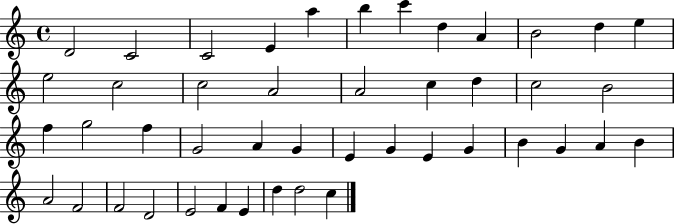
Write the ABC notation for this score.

X:1
T:
M:C
L:1/8
K:C
D4 C4 | C4 E2 a2 | b2 c'2 d2 A2 | B4 d2 e2 |
e4 c4 | c4 A4 | A4 c2 d2 | c4 B4 |
f2 g4 f2 | G4 A2 G2 | E2 G2 E2 G2 | B2 G2 A2 B2 |
A4 F4 | F4 D4 | E4 F2 E2 | d2 d4 c2 |]